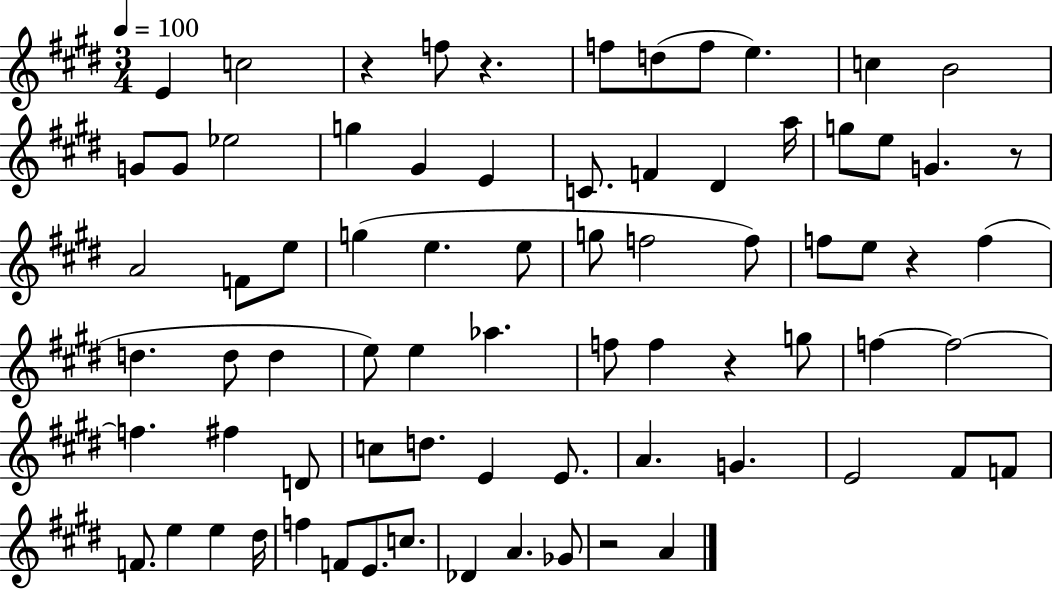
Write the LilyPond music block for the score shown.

{
  \clef treble
  \numericTimeSignature
  \time 3/4
  \key e \major
  \tempo 4 = 100
  e'4 c''2 | r4 f''8 r4. | f''8 d''8( f''8 e''4.) | c''4 b'2 | \break g'8 g'8 ees''2 | g''4 gis'4 e'4 | c'8. f'4 dis'4 a''16 | g''8 e''8 g'4. r8 | \break a'2 f'8 e''8 | g''4( e''4. e''8 | g''8 f''2 f''8) | f''8 e''8 r4 f''4( | \break d''4. d''8 d''4 | e''8) e''4 aes''4. | f''8 f''4 r4 g''8 | f''4~ f''2~ | \break f''4. fis''4 d'8 | c''8 d''8. e'4 e'8. | a'4. g'4. | e'2 fis'8 f'8 | \break f'8. e''4 e''4 dis''16 | f''4 f'8 e'8. c''8. | des'4 a'4. ges'8 | r2 a'4 | \break \bar "|."
}